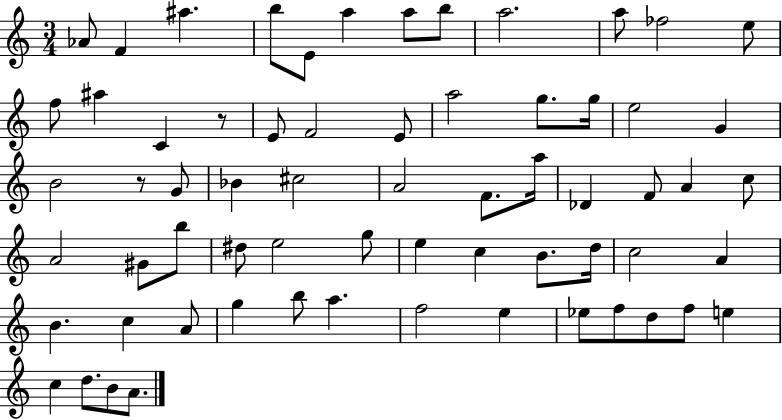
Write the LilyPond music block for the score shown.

{
  \clef treble
  \numericTimeSignature
  \time 3/4
  \key c \major
  aes'8 f'4 ais''4. | b''8 e'8 a''4 a''8 b''8 | a''2. | a''8 fes''2 e''8 | \break f''8 ais''4 c'4 r8 | e'8 f'2 e'8 | a''2 g''8. g''16 | e''2 g'4 | \break b'2 r8 g'8 | bes'4 cis''2 | a'2 f'8. a''16 | des'4 f'8 a'4 c''8 | \break a'2 gis'8 b''8 | dis''8 e''2 g''8 | e''4 c''4 b'8. d''16 | c''2 a'4 | \break b'4. c''4 a'8 | g''4 b''8 a''4. | f''2 e''4 | ees''8 f''8 d''8 f''8 e''4 | \break c''4 d''8. b'8 a'8. | \bar "|."
}